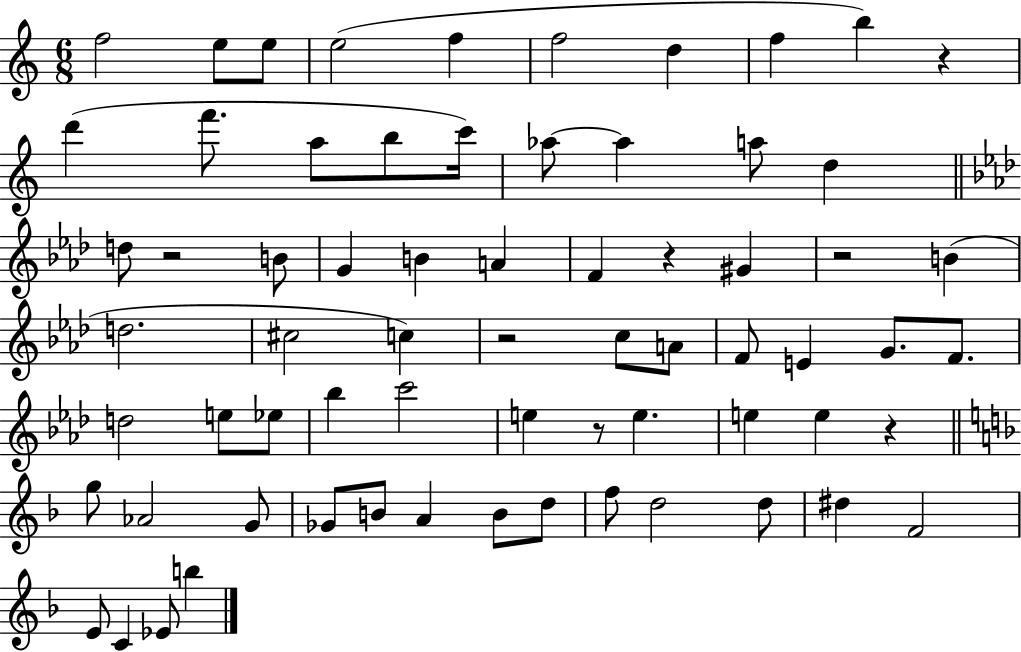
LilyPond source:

{
  \clef treble
  \numericTimeSignature
  \time 6/8
  \key c \major
  f''2 e''8 e''8 | e''2( f''4 | f''2 d''4 | f''4 b''4) r4 | \break d'''4( f'''8. a''8 b''8 c'''16) | aes''8~ aes''4 a''8 d''4 | \bar "||" \break \key f \minor d''8 r2 b'8 | g'4 b'4 a'4 | f'4 r4 gis'4 | r2 b'4( | \break d''2. | cis''2 c''4) | r2 c''8 a'8 | f'8 e'4 g'8. f'8. | \break d''2 e''8 ees''8 | bes''4 c'''2 | e''4 r8 e''4. | e''4 e''4 r4 | \break \bar "||" \break \key f \major g''8 aes'2 g'8 | ges'8 b'8 a'4 b'8 d''8 | f''8 d''2 d''8 | dis''4 f'2 | \break e'8 c'4 ees'8 b''4 | \bar "|."
}